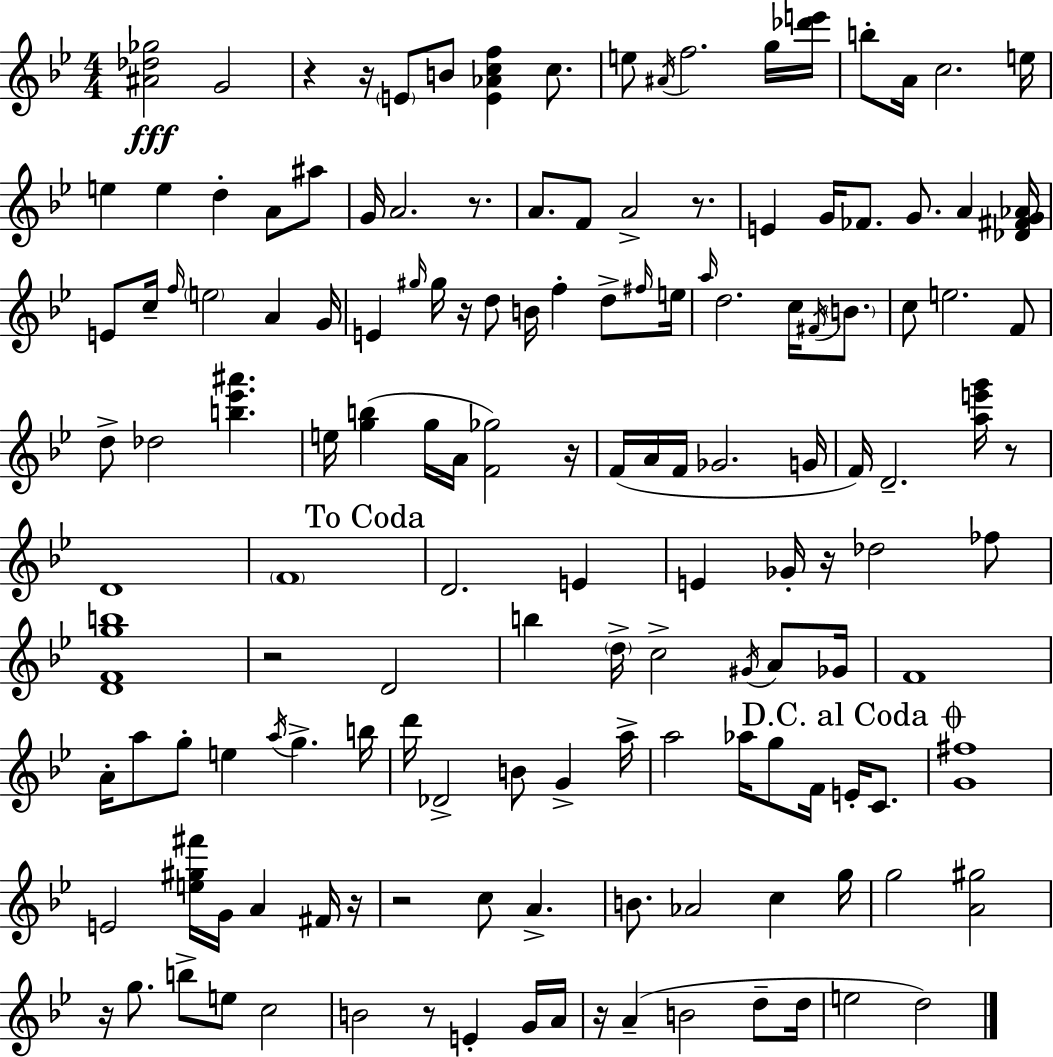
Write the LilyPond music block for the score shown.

{
  \clef treble
  \numericTimeSignature
  \time 4/4
  \key bes \major
  <ais' des'' ges''>2\fff g'2 | r4 r16 \parenthesize e'8 b'8 <e' aes' c'' f''>4 c''8. | e''8 \acciaccatura { ais'16 } f''2. g''16 <des''' e'''>16 | b''8-. a'16 c''2. e''16 | \break e''4 e''4 d''4-. a'8 ais''8 | g'16 a'2. r8. | a'8. f'8 a'2-> r8. | e'4 g'16 fes'8. g'8. a'4 <des' fis' g' aes'>16 | \break e'8 c''16-- \grace { f''16 } \parenthesize e''2 a'4 g'16 | e'4 \grace { gis''16 } gis''16 r16 d''8 b'16 f''4-. d''8-> \grace { fis''16 } e''16 | \grace { a''16 } d''2. c''16 \acciaccatura { fis'16 } \parenthesize b'8. | c''8 e''2. f'8 | \break d''8-> des''2 <b'' ees''' ais'''>4. | e''16 <g'' b''>4( g''16 a'16 <f' ges''>2) r16 | f'16( a'16 f'16 ges'2. g'16 | f'16) d'2.-- <a'' e''' g'''>16 r8 | \break d'1 | \parenthesize f'1 | \once \override Score.RehearsalMark.break-visibility = #begin-of-line-invisible \once \override Score.RehearsalMark.self-alignment-X = #RIGHT \mark "To Coda" d'2. e'4 | e'4 ges'16-. r16 des''2 fes''8 | \break <d' f' g'' b''>1 | r2 d'2 | b''4 \parenthesize d''16-> c''2-> \acciaccatura { gis'16 } a'8 ges'16 | f'1 | \break a'16-. a''8 g''8-. e''4 \acciaccatura { a''16 } g''4.-> b''16 | d'''16 des'2-> b'8 g'4-> a''16-> | a''2 aes''16 g''8 f'16 e'16-. c'8. | \once \override Score.RehearsalMark.break-visibility = #begin-of-line-invisible \once \override Score.RehearsalMark.self-alignment-X = #RIGHT \mark "D.C. al Coda" <>^\markup { \musicglyph "scripts.coda" } <g' fis''>1 | \break e'2 <e'' gis'' fis'''>16 g'16 a'4 fis'16 r16 | r2 c''8 a'4.-> | b'8. aes'2 c''4 g''16 | g''2 <a' gis''>2 | \break r16 g''8. b''8-> e''8 c''2 | b'2 r8 e'4-. g'16 a'16 | r16 a'4--( b'2 d''8-- d''16 | e''2 d''2) | \break \bar "|."
}